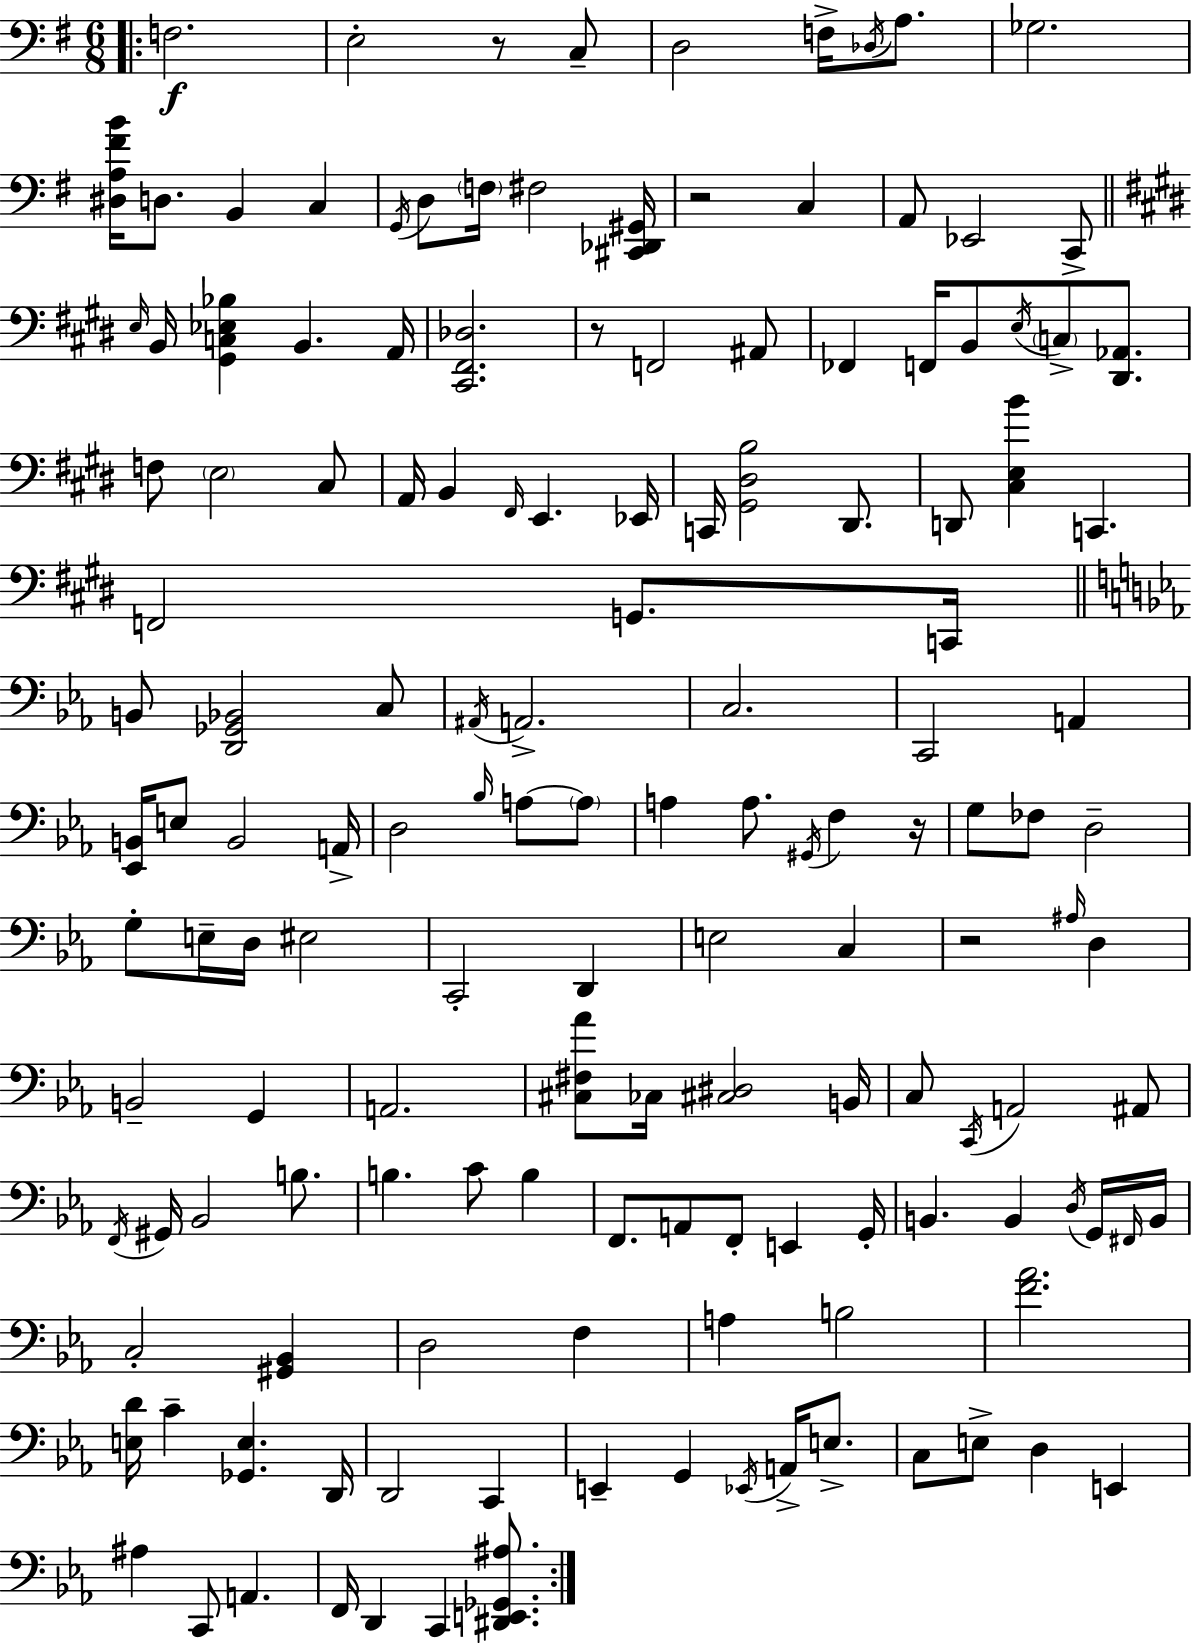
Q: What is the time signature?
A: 6/8